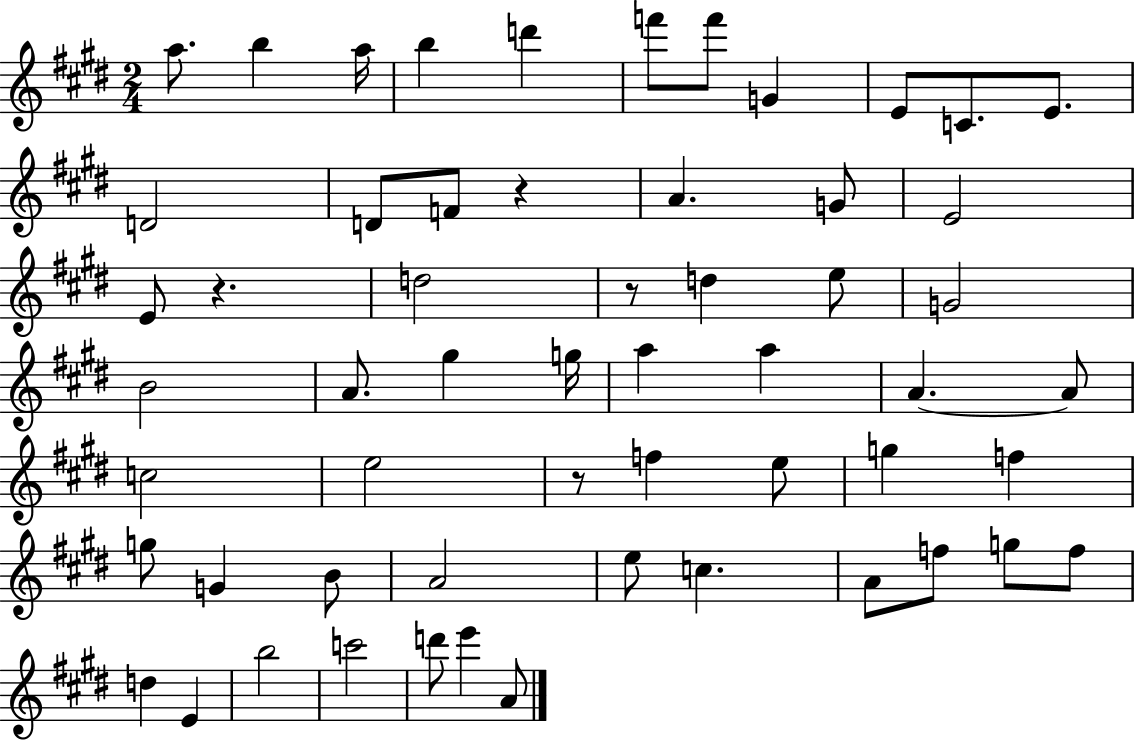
A5/e. B5/q A5/s B5/q D6/q F6/e F6/e G4/q E4/e C4/e. E4/e. D4/h D4/e F4/e R/q A4/q. G4/e E4/h E4/e R/q. D5/h R/e D5/q E5/e G4/h B4/h A4/e. G#5/q G5/s A5/q A5/q A4/q. A4/e C5/h E5/h R/e F5/q E5/e G5/q F5/q G5/e G4/q B4/e A4/h E5/e C5/q. A4/e F5/e G5/e F5/e D5/q E4/q B5/h C6/h D6/e E6/q A4/e